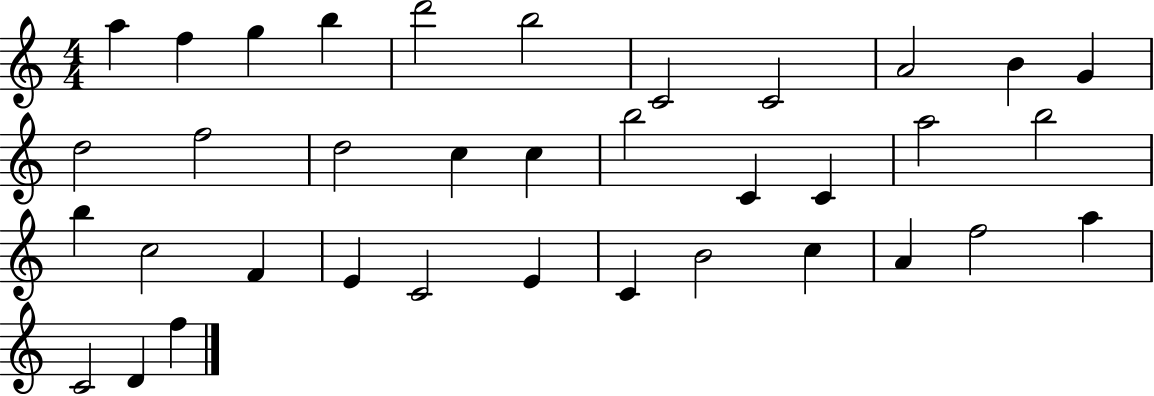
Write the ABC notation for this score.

X:1
T:
M:4/4
L:1/8
K:C
a2 f2 g2 b2 | d'4 b4 | C4 C4 | A4 B2 G2 |
d4 f4 | d4 c2 c2 | b4 C2 C2 | a4 b4 |
b2 c4 F2 | E2 C4 E2 | C2 B4 c2 | A2 f4 a2 |
C4 D2 f2 |]